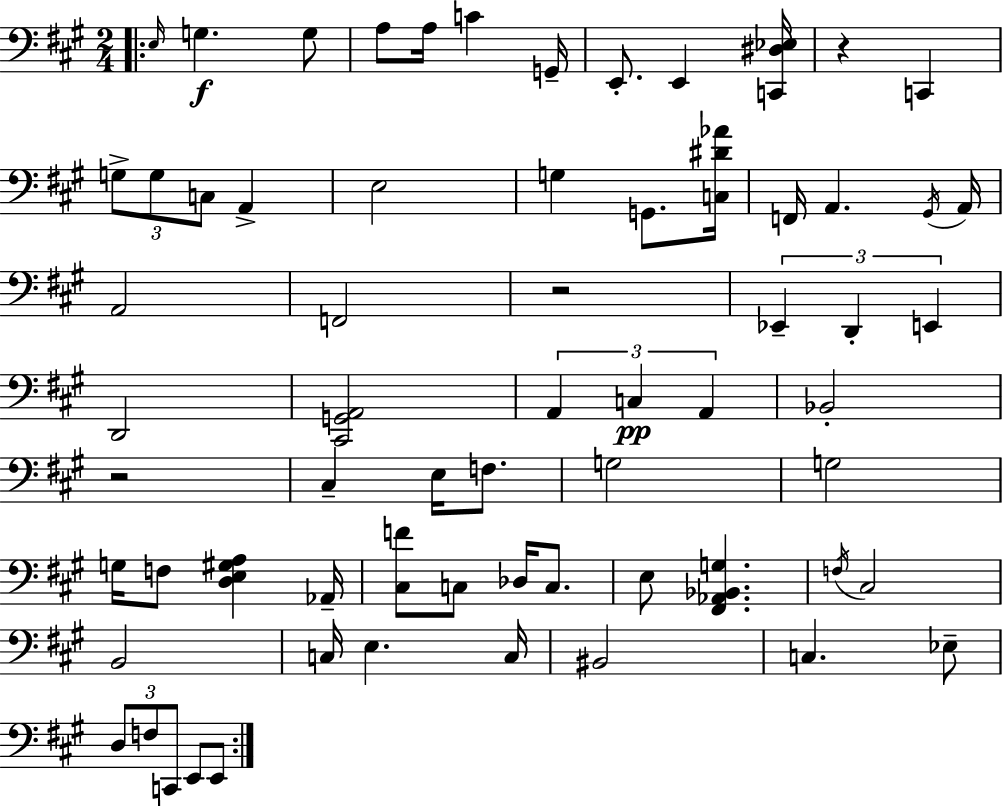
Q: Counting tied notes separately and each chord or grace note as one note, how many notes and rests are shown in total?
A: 66